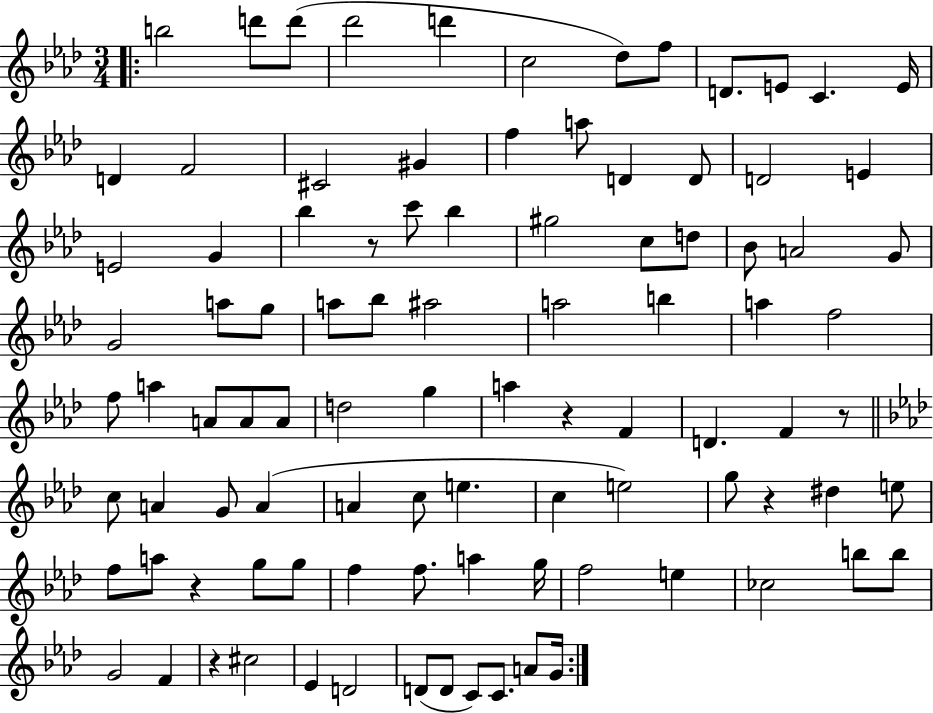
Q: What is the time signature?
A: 3/4